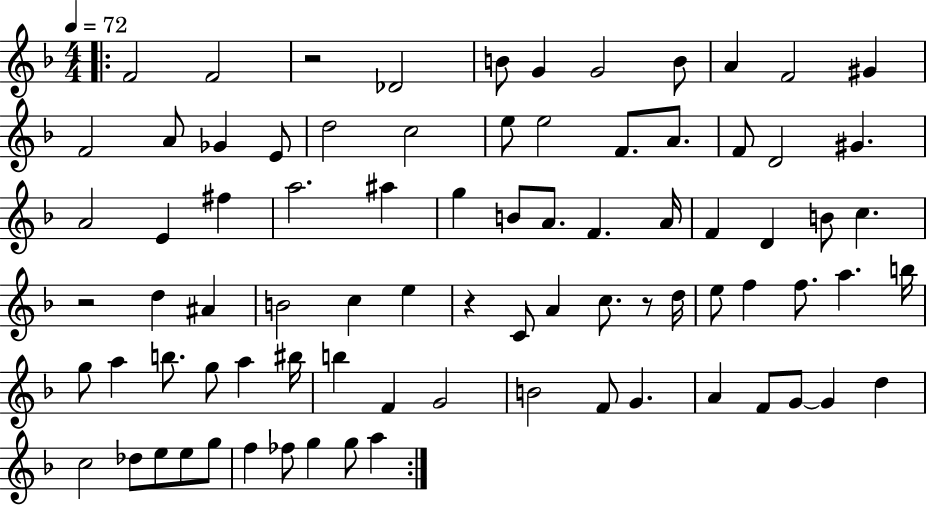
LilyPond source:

{
  \clef treble
  \numericTimeSignature
  \time 4/4
  \key f \major
  \tempo 4 = 72
  \repeat volta 2 { \bar ".|:" f'2 f'2 | r2 des'2 | b'8 g'4 g'2 b'8 | a'4 f'2 gis'4 | \break f'2 a'8 ges'4 e'8 | d''2 c''2 | e''8 e''2 f'8. a'8. | f'8 d'2 gis'4. | \break a'2 e'4 fis''4 | a''2. ais''4 | g''4 b'8 a'8. f'4. a'16 | f'4 d'4 b'8 c''4. | \break r2 d''4 ais'4 | b'2 c''4 e''4 | r4 c'8 a'4 c''8. r8 d''16 | e''8 f''4 f''8. a''4. b''16 | \break g''8 a''4 b''8. g''8 a''4 bis''16 | b''4 f'4 g'2 | b'2 f'8 g'4. | a'4 f'8 g'8~ g'4 d''4 | \break c''2 des''8 e''8 e''8 g''8 | f''4 fes''8 g''4 g''8 a''4 | }
}